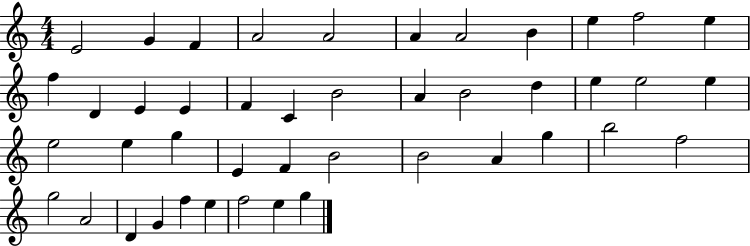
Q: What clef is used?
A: treble